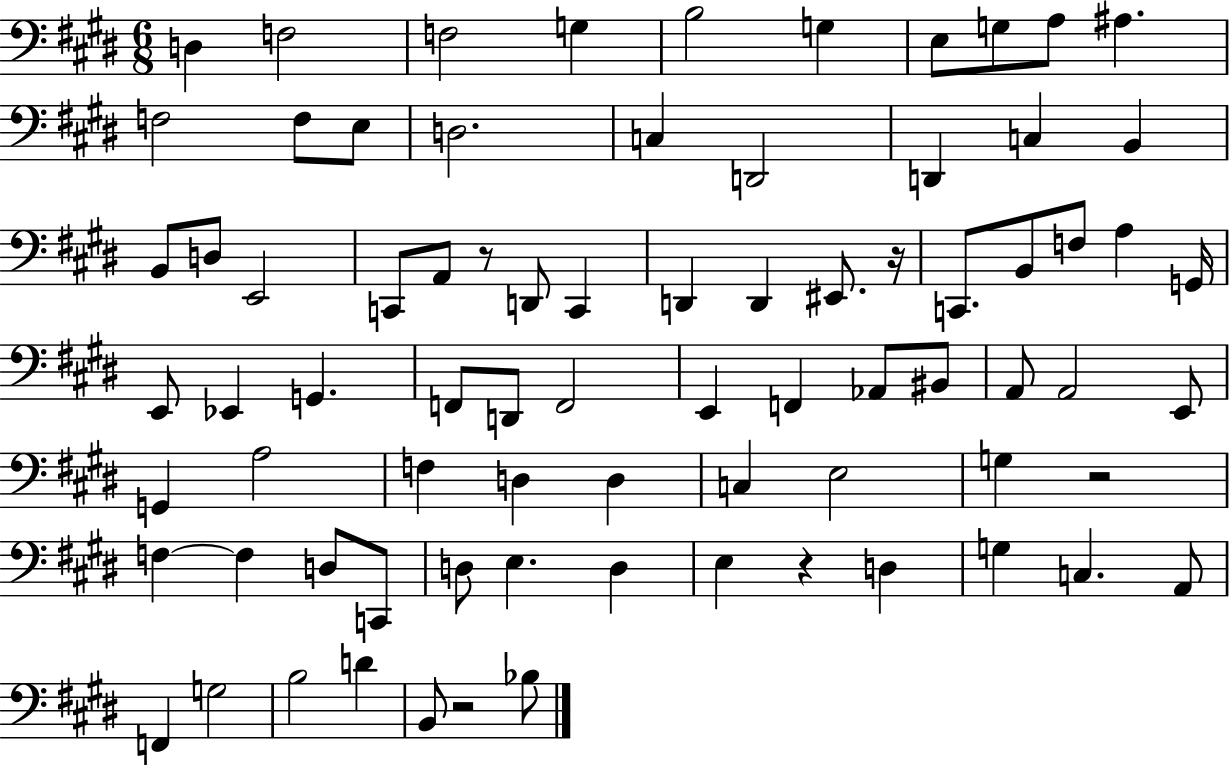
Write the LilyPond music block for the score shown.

{
  \clef bass
  \numericTimeSignature
  \time 6/8
  \key e \major
  d4 f2 | f2 g4 | b2 g4 | e8 g8 a8 ais4. | \break f2 f8 e8 | d2. | c4 d,2 | d,4 c4 b,4 | \break b,8 d8 e,2 | c,8 a,8 r8 d,8 c,4 | d,4 d,4 eis,8. r16 | c,8. b,8 f8 a4 g,16 | \break e,8 ees,4 g,4. | f,8 d,8 f,2 | e,4 f,4 aes,8 bis,8 | a,8 a,2 e,8 | \break g,4 a2 | f4 d4 d4 | c4 e2 | g4 r2 | \break f4~ f4 d8 c,8 | d8 e4. d4 | e4 r4 d4 | g4 c4. a,8 | \break f,4 g2 | b2 d'4 | b,8 r2 bes8 | \bar "|."
}